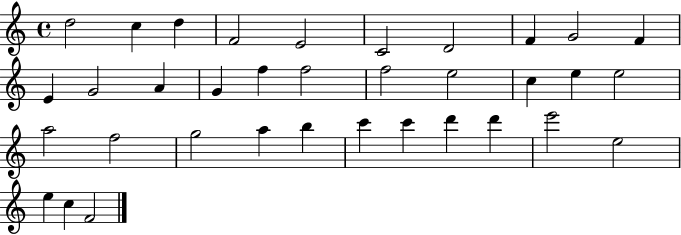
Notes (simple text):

D5/h C5/q D5/q F4/h E4/h C4/h D4/h F4/q G4/h F4/q E4/q G4/h A4/q G4/q F5/q F5/h F5/h E5/h C5/q E5/q E5/h A5/h F5/h G5/h A5/q B5/q C6/q C6/q D6/q D6/q E6/h E5/h E5/q C5/q F4/h